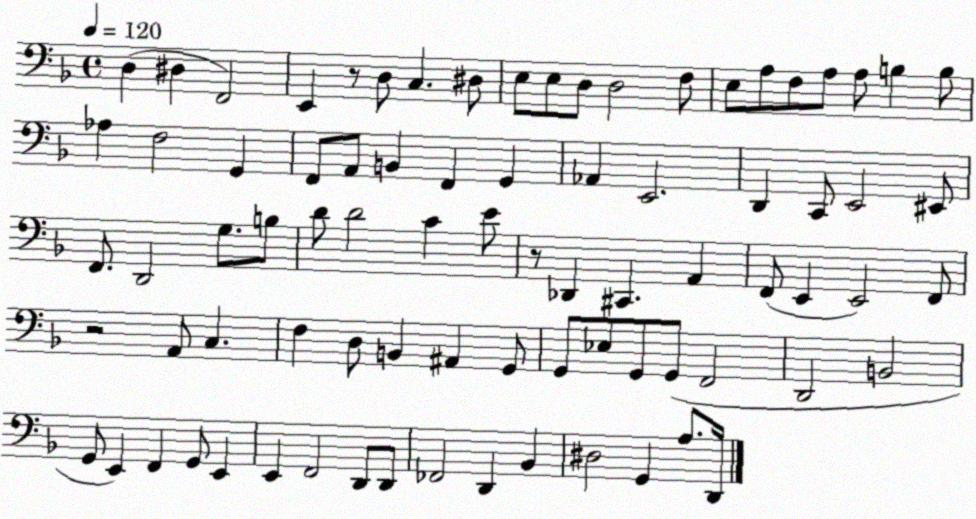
X:1
T:
M:C
L:1/8
Q:1/4=120
K:F clef=bass
(D,2 ^D,2 F,,4) | E,,2 z D, C,3 ^D, | E, E, D, D,4 F, | E, A, F, A, A, =B,2 =B, |
_A,2 F,4 G,,2 | F,, A,, =B,,2 F,,2 G,,2 | _A,,2 E,,6 | D,,2 C,, E,,4 ^E,, |
F,,3/2 D,,4 G,3/2 =B, | D D4 C2 E | z _D,,2 ^C,,3 A,,2 | (F,, E,,2 E,,4) F,, |
z4 A,, C,3 | F,2 D, =B,,2 ^A,,2 G,, | G,, _E, G,, (G,, F,,4 | D,,4 =B,,4 |
G,, E,,2) F,,2 G,, E,,2 | E,,2 F,,4 D,, D,, | _F,,4 D,,2 B,,2 | ^D,4 G,,2 A,3/2 =D,,/2 |]